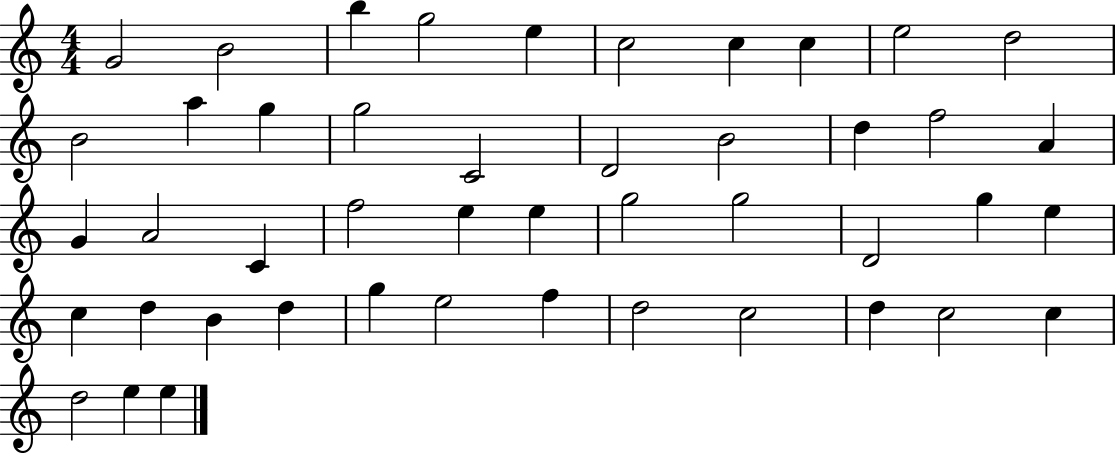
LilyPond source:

{
  \clef treble
  \numericTimeSignature
  \time 4/4
  \key c \major
  g'2 b'2 | b''4 g''2 e''4 | c''2 c''4 c''4 | e''2 d''2 | \break b'2 a''4 g''4 | g''2 c'2 | d'2 b'2 | d''4 f''2 a'4 | \break g'4 a'2 c'4 | f''2 e''4 e''4 | g''2 g''2 | d'2 g''4 e''4 | \break c''4 d''4 b'4 d''4 | g''4 e''2 f''4 | d''2 c''2 | d''4 c''2 c''4 | \break d''2 e''4 e''4 | \bar "|."
}